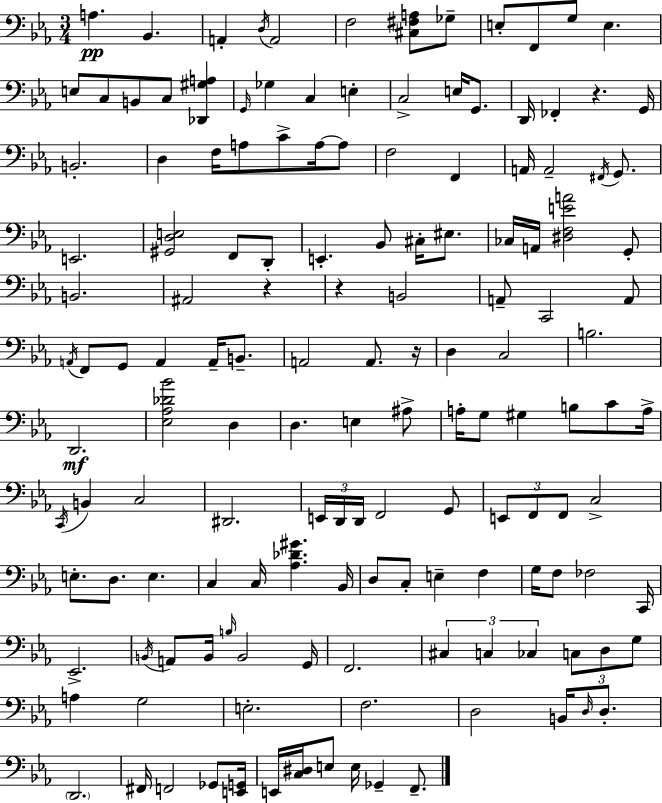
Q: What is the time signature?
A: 3/4